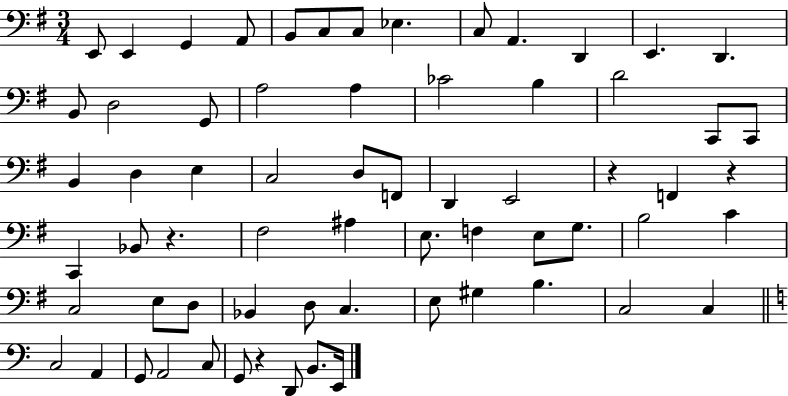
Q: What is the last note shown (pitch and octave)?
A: E2